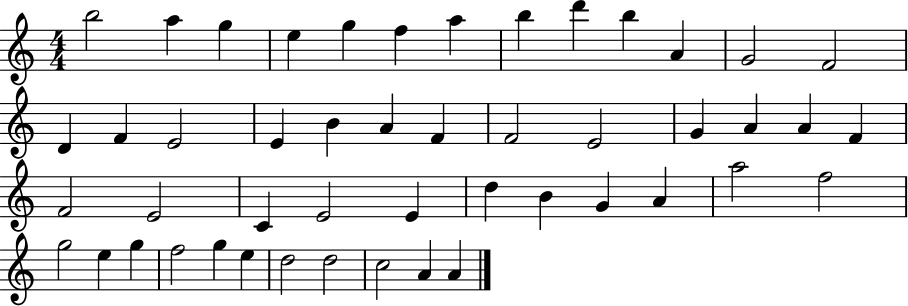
B5/h A5/q G5/q E5/q G5/q F5/q A5/q B5/q D6/q B5/q A4/q G4/h F4/h D4/q F4/q E4/h E4/q B4/q A4/q F4/q F4/h E4/h G4/q A4/q A4/q F4/q F4/h E4/h C4/q E4/h E4/q D5/q B4/q G4/q A4/q A5/h F5/h G5/h E5/q G5/q F5/h G5/q E5/q D5/h D5/h C5/h A4/q A4/q